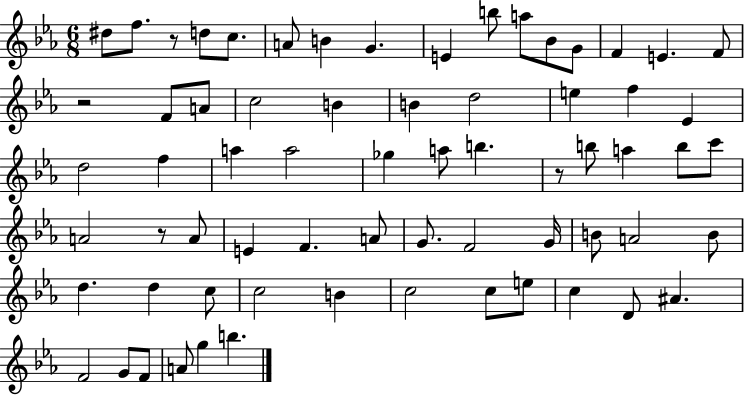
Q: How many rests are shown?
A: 4